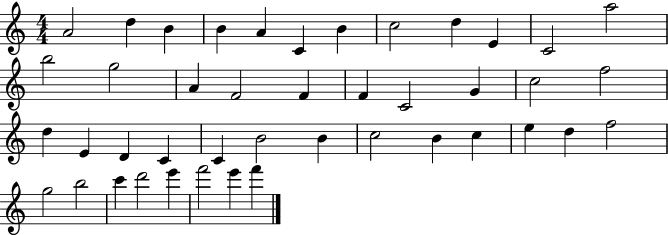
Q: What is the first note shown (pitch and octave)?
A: A4